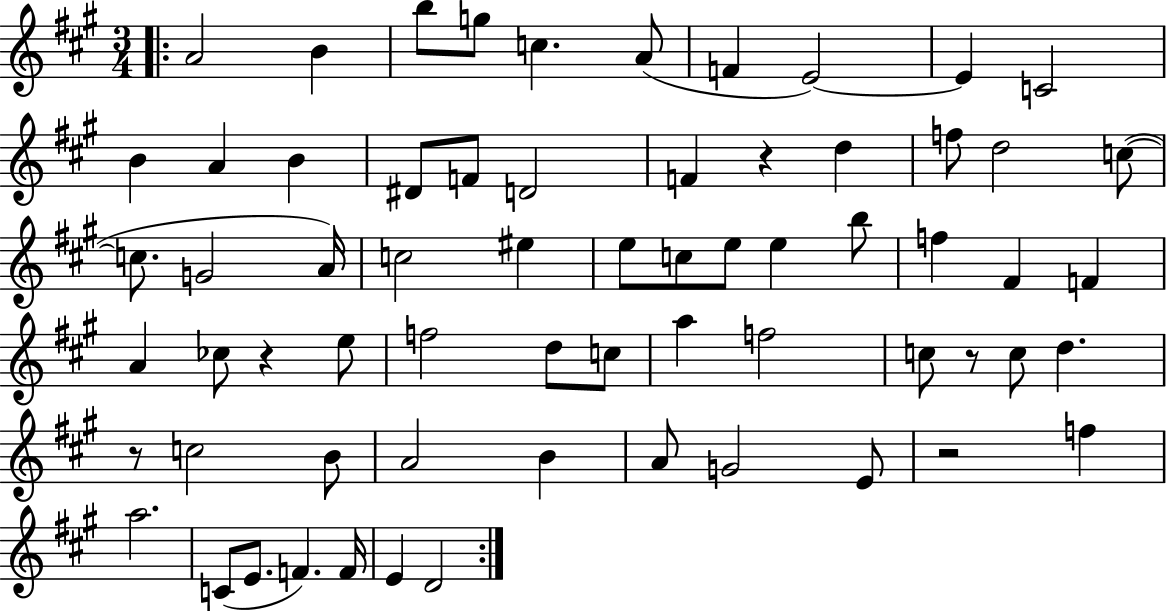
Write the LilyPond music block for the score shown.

{
  \clef treble
  \numericTimeSignature
  \time 3/4
  \key a \major
  \repeat volta 2 { \bar ".|:" a'2 b'4 | b''8 g''8 c''4. a'8( | f'4 e'2~) | e'4 c'2 | \break b'4 a'4 b'4 | dis'8 f'8 d'2 | f'4 r4 d''4 | f''8 d''2 c''8~( | \break c''8. g'2 a'16) | c''2 eis''4 | e''8 c''8 e''8 e''4 b''8 | f''4 fis'4 f'4 | \break a'4 ces''8 r4 e''8 | f''2 d''8 c''8 | a''4 f''2 | c''8 r8 c''8 d''4. | \break r8 c''2 b'8 | a'2 b'4 | a'8 g'2 e'8 | r2 f''4 | \break a''2. | c'8( e'8. f'4.) f'16 | e'4 d'2 | }
}